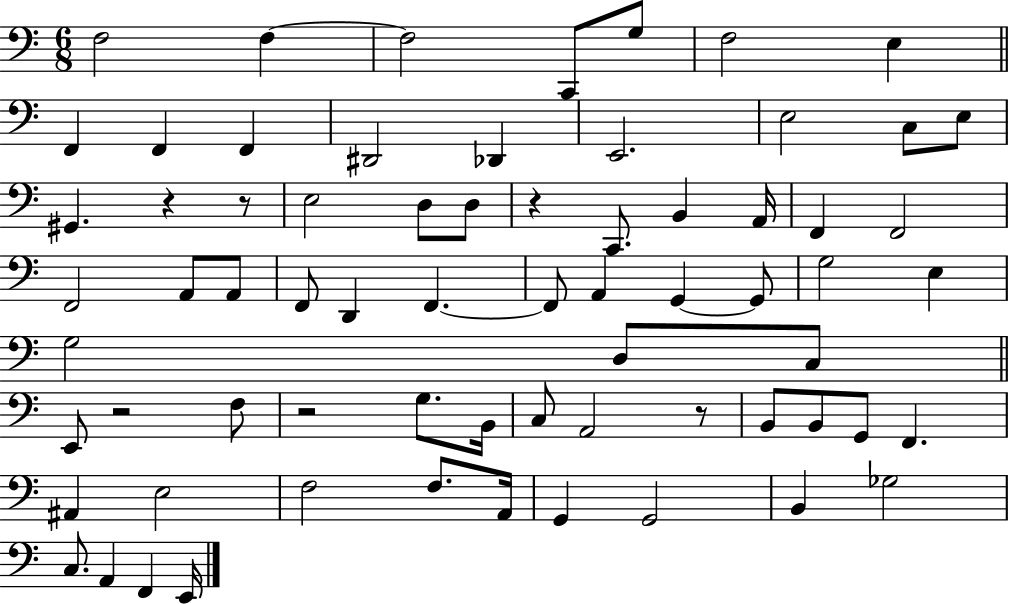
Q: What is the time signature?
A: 6/8